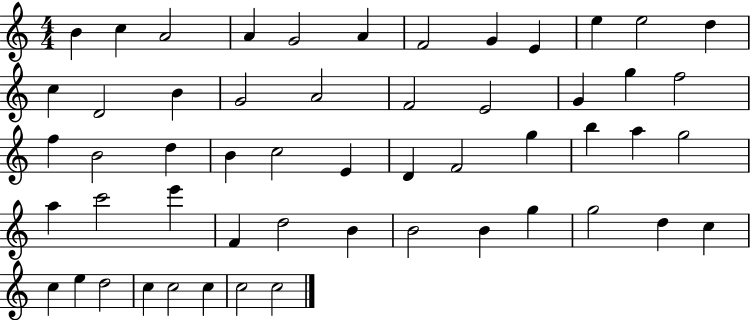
X:1
T:
M:4/4
L:1/8
K:C
B2 c2 A4 | A2 G4 A2 | F4 G2 E2 | e2 e4 d2 |
c2 D4 B2 | G4 A4 | F4 E4 | G2 g2 f4 |
f2 B4 d2 | B2 c4 E2 | D2 F4 g2 | b2 a2 g4 |
a2 c'4 e'2 | F2 d4 B2 | B4 B2 g2 | g4 d2 c2 |
c2 e2 d4 | c2 c4 c2 | c4 c4 |]